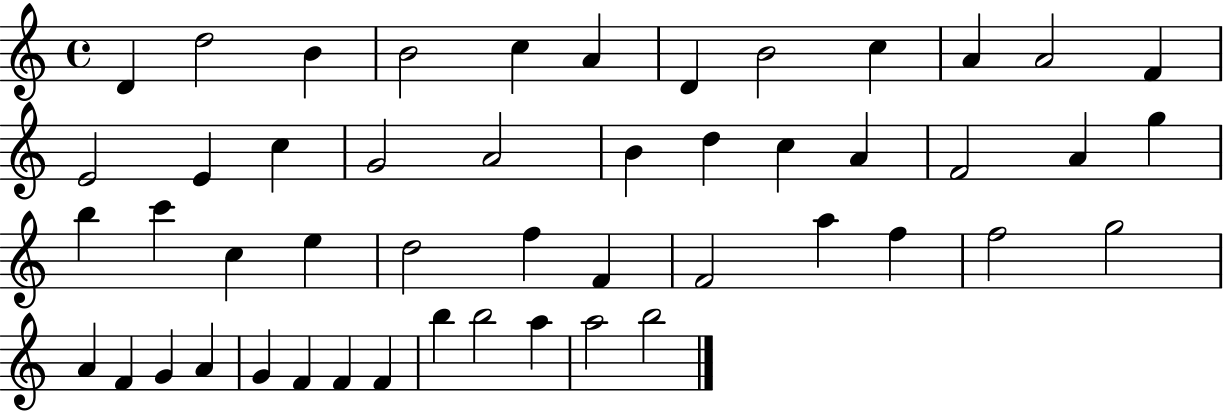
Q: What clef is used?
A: treble